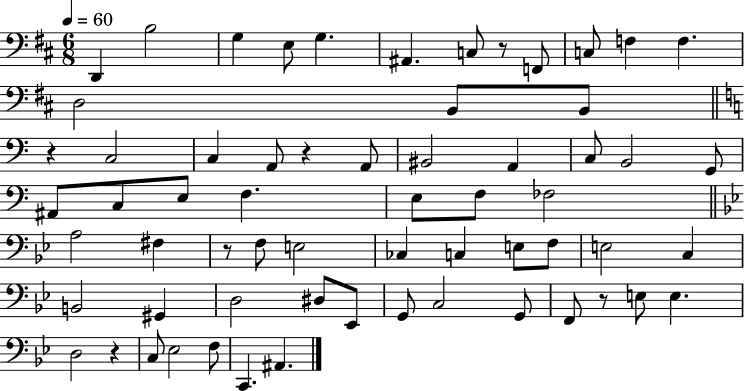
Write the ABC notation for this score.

X:1
T:
M:6/8
L:1/8
Q:1/4=60
K:D clef=bass
D,,2 B,4 | G,2 E, G,3 | ^A,,3 =C, z =F,, | =C, =F,2 =F,3 |
D,4 B,, B,, ||
K:C clef=bass
z2 C,4 | C,2 A,, z2 A,, | ^B,,4 A,,2 | C, B,,4 G,, |
^A,, C, E, F,3 | E, F, _F,4 ||
K:Bb clef=bass
A,4 ^F,2 | z F, =E,4 | _C,2 =C,2 =E, F, | =E,4 C,2 |
=B,,4 ^G,,2 | D,4 ^D, E,, | G,, C,4 G,, | F,, z =E, =E,3 |
D,4 z2 | C, E,4 F, | C,,3 ^A,,3 |]